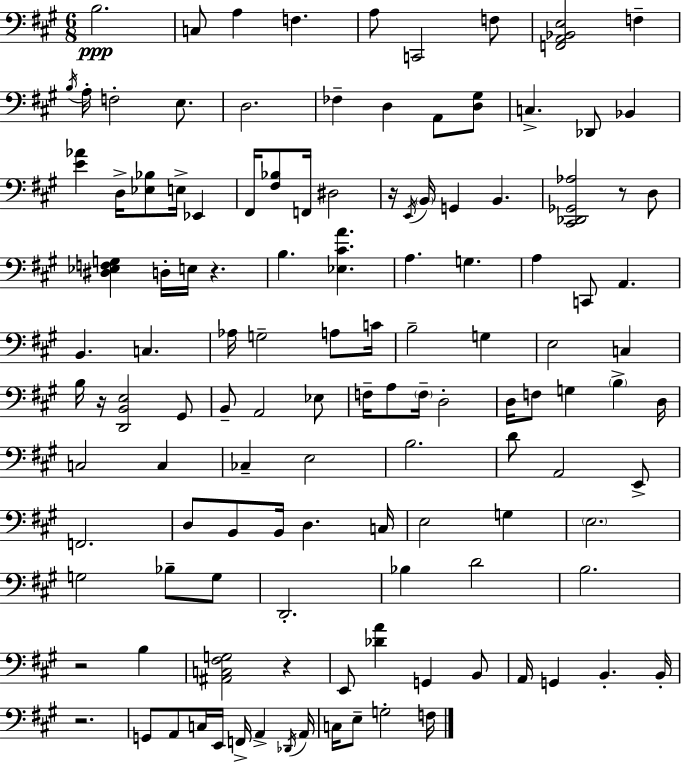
{
  \clef bass
  \numericTimeSignature
  \time 6/8
  \key a \major
  b2.\ppp | c8 a4 f4. | a8 c,2 f8 | <f, a, bes, e>2 f4-- | \break \acciaccatura { b16 } a16-. f2-. e8. | d2. | fes4-- d4 a,8 <d gis>8 | c4.-> des,8 bes,4 | \break <e' aes'>4 d16-> <ees bes>8 e16-> ees,4 | fis,16 <fis bes>8 f,16 dis2 | r16 \acciaccatura { e,16 } \parenthesize b,16 g,4 b,4. | <cis, des, ges, aes>2 r8 d8 | \break <dis ees f g>4 d16-. e16 r4. | b4. <ees cis' a'>4. | a4. g4. | a4 c,8 a,4. | \break b,4. c4. | aes16 g2-- a8 c'16 | b2-- g4 | e2 c4 | \break b16 r16 <d, b, e>2 gis,8 | b,8-- a,2 ees8 | f16-- a8 \parenthesize f16-- d2-. | d16 f8 g4 \parenthesize b4-> d16 | \break c2 c4 | ces4-- e2 | b2. | d'8 a,2 e,8-> | \break f,2. | d8 b,8 b,16 d4. c16 | e2 g4 | \parenthesize e2. | \break g2 bes8-- g8 | d,2.-. | bes4 d'2 | b2. | \break r2 b4 | <ais, c fis g>2 r4 | e,8 <des' a'>4 g,4 b,8 | a,16 g,4 b,4.-. b,16-. | \break r2. | g,8 a,8 c16 e,16 f,16-> a,4-> \acciaccatura { des,16 } a,16 | c16 e8-- g2-. f16 | \bar "|."
}